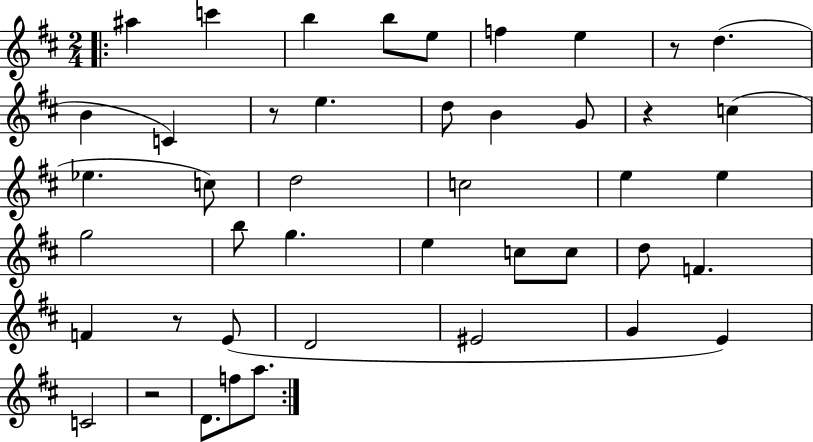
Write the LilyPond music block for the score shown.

{
  \clef treble
  \numericTimeSignature
  \time 2/4
  \key d \major
  \repeat volta 2 { \bar ".|:" ais''4 c'''4 | b''4 b''8 e''8 | f''4 e''4 | r8 d''4.( | \break b'4 c'4) | r8 e''4. | d''8 b'4 g'8 | r4 c''4( | \break ees''4. c''8) | d''2 | c''2 | e''4 e''4 | \break g''2 | b''8 g''4. | e''4 c''8 c''8 | d''8 f'4. | \break f'4 r8 e'8( | d'2 | eis'2 | g'4 e'4) | \break c'2 | r2 | d'8. f''8 a''8. | }
}